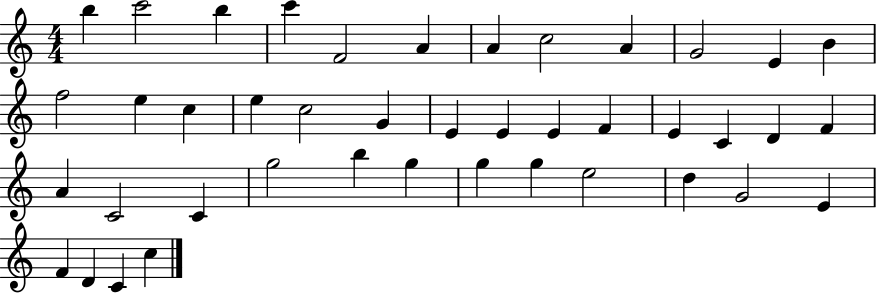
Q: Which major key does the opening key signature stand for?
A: C major